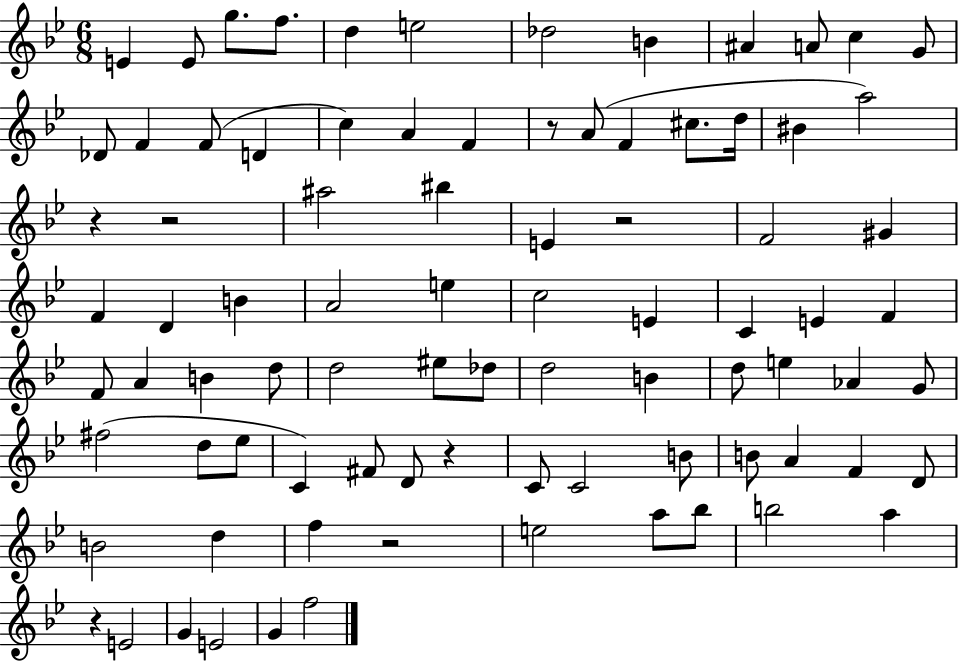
{
  \clef treble
  \numericTimeSignature
  \time 6/8
  \key bes \major
  e'4 e'8 g''8. f''8. | d''4 e''2 | des''2 b'4 | ais'4 a'8 c''4 g'8 | \break des'8 f'4 f'8( d'4 | c''4) a'4 f'4 | r8 a'8( f'4 cis''8. d''16 | bis'4 a''2) | \break r4 r2 | ais''2 bis''4 | e'4 r2 | f'2 gis'4 | \break f'4 d'4 b'4 | a'2 e''4 | c''2 e'4 | c'4 e'4 f'4 | \break f'8 a'4 b'4 d''8 | d''2 eis''8 des''8 | d''2 b'4 | d''8 e''4 aes'4 g'8 | \break fis''2( d''8 ees''8 | c'4) fis'8 d'8 r4 | c'8 c'2 b'8 | b'8 a'4 f'4 d'8 | \break b'2 d''4 | f''4 r2 | e''2 a''8 bes''8 | b''2 a''4 | \break r4 e'2 | g'4 e'2 | g'4 f''2 | \bar "|."
}